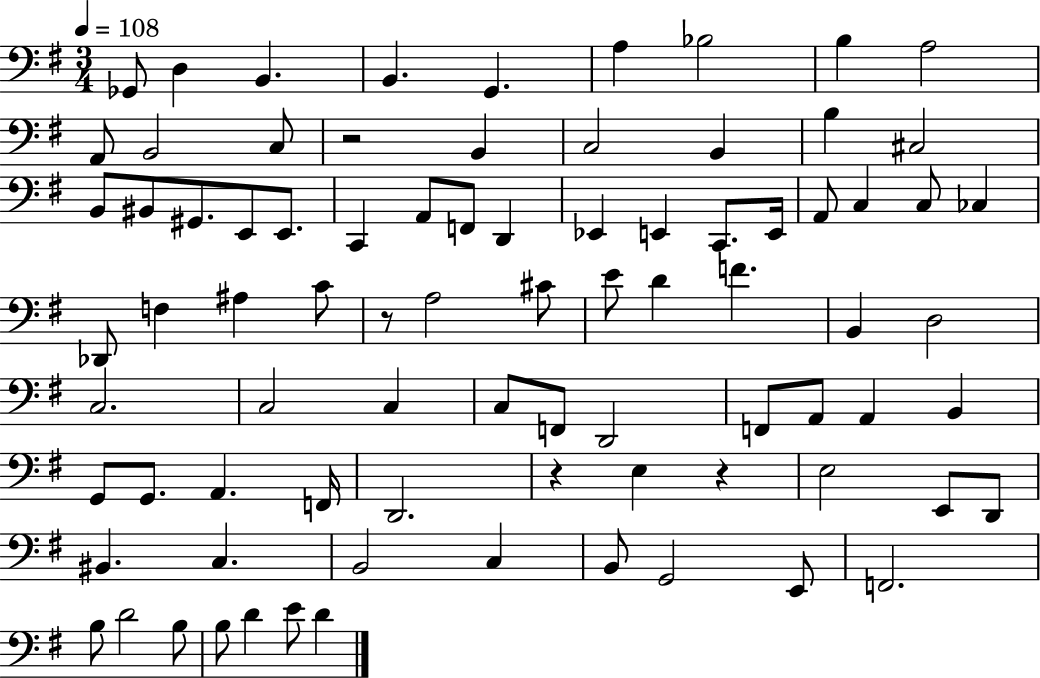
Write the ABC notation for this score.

X:1
T:
M:3/4
L:1/8
Q:1/4=108
K:G clef=bass
_G,, D,2 B,,3 | B,,3 G,,3 | A,2 _B,4 | B,2 A,4 |
A,, B,,4 C, | z4 B,,2 | C,4 B,,2 | B,2 ^C,4 |
B,, ^B,, ^G,,3/2 E,, E,,3/2 | C,,2 A,, =F,, D,,2 | _E,,2 =E,,2 C,,3/2 =E,,/2 | A,, C,2 C, _C,2 |
_D,, =F,2 ^A,2 C | z A,4 ^C | E D2 =F3 | B,,2 D,4 |
C,6 | C,4 C,2 | C, =F,, D,,4 | =F,, A,, A,,2 B,,2 |
G,, G,,3/2 A,,3 =F,,/2 | D,,6 | z2 E,2 z2 | E,4 E,, D,, |
^B,,3 C,3 | B,,4 C,2 | B,, G,,4 E,, | =F,,6 |
B, D4 B, | B, D2 E D2 |]